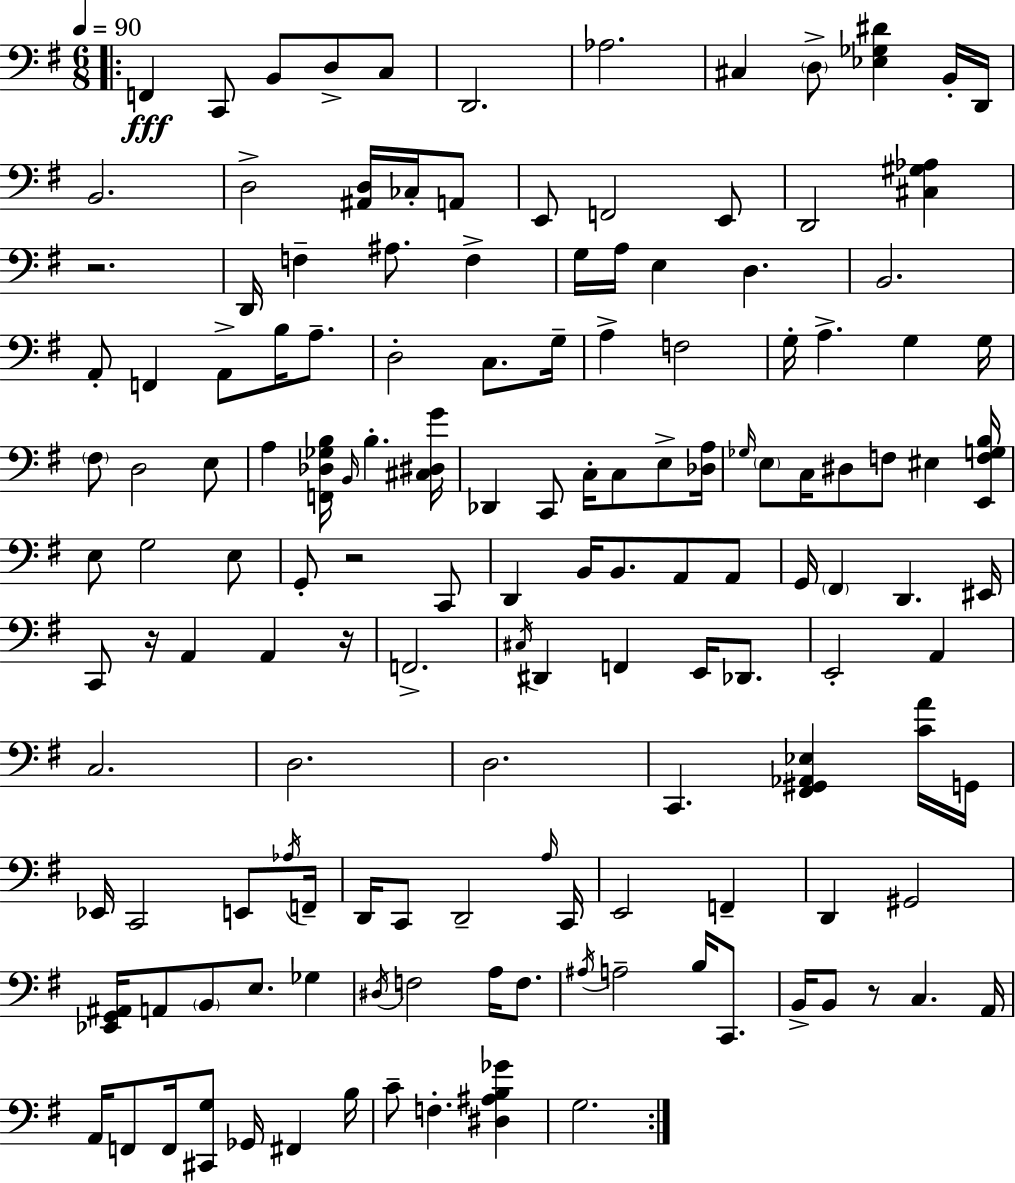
{
  \clef bass
  \numericTimeSignature
  \time 6/8
  \key e \minor
  \tempo 4 = 90
  \repeat volta 2 { \bar ".|:" f,4\fff c,8 b,8 d8-> c8 | d,2. | aes2. | cis4 \parenthesize d8-> <ees ges dis'>4 b,16-. d,16 | \break b,2. | d2-> <ais, d>16 ces16-. a,8 | e,8 f,2 e,8 | d,2 <cis gis aes>4 | \break r2. | d,16 f4-- ais8. f4-> | g16 a16 e4 d4. | b,2. | \break a,8-. f,4 a,8-> b16 a8.-- | d2-. c8. g16-- | a4-> f2 | g16-. a4.-> g4 g16 | \break \parenthesize fis8 d2 e8 | a4 <f, des ges b>16 \grace { b,16 } b4.-. <cis dis g'>16 | des,4 c,8 c16-. c8 e8-> <des a>16 | \grace { ges16 } \parenthesize e8 c16 dis8 f8 eis4 <e, f g b>16 | \break e8 g2 e8 | g,8-. r2 c,8 | d,4 b,16 b,8. a,8 a,8 | g,16 \parenthesize fis,4 d,4. eis,16 | \break c,8 r16 a,4 a,4 r16 | f,2.-> | \acciaccatura { cis16 } dis,4 f,4 e,16 des,8. | e,2-. a,4 | \break c2. | d2. | d2. | c,4. <fis, gis, aes, ees>4 <c' a'>16 g,16 | \break ees,16 c,2 e,8 \acciaccatura { aes16 } f,16-- | d,16 c,8 d,2-- \grace { a16 } c,16 | e,2 f,4-- | d,4 gis,2 | \break <ees, g, ais,>16 a,8 \parenthesize b,8 e8. ges4 | \acciaccatura { dis16 } f2 a16 f8. | \acciaccatura { ais16 } a2-- b16 c,8. | b,16-> b,8 r8 c4. a,16 | \break a,16 f,8 f,16 <cis, g>8 ges,16 fis,4 b16 | c'8-- f4.-. <dis ais b ges'>4 | g2. | }
}